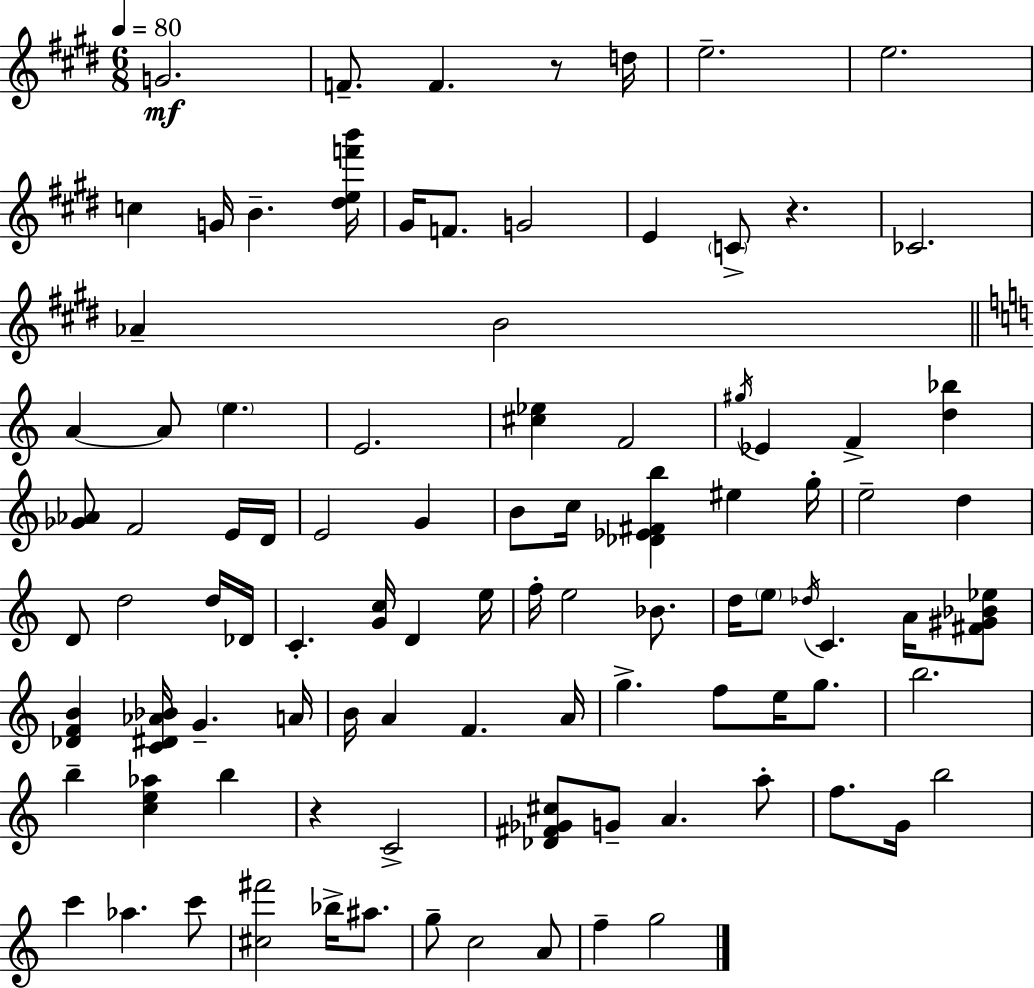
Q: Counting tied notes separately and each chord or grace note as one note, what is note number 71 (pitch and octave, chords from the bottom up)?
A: B5